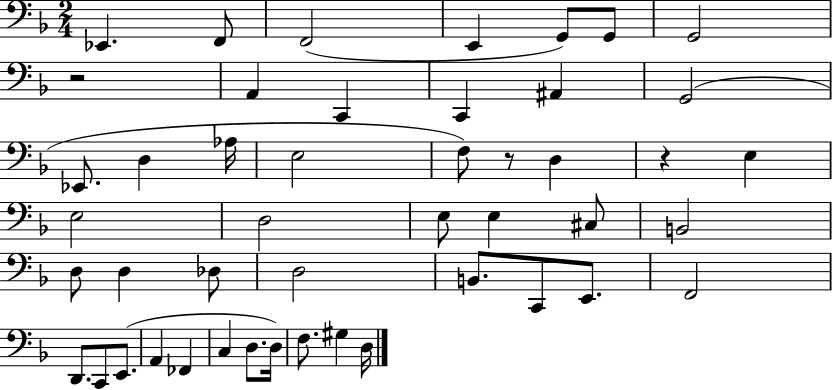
{
  \clef bass
  \numericTimeSignature
  \time 2/4
  \key f \major
  ees,4. f,8 | f,2( | e,4 g,8) g,8 | g,2 | \break r2 | a,4 c,4 | c,4 ais,4 | g,2( | \break ees,8. d4 aes16 | e2 | f8) r8 d4 | r4 e4 | \break e2 | d2 | e8 e4 cis8 | b,2 | \break d8 d4 des8 | d2 | b,8. c,8 e,8. | f,2 | \break d,8. c,8 e,8.( | a,4 fes,4 | c4 d8. d16) | f8. gis4 d16 | \break \bar "|."
}